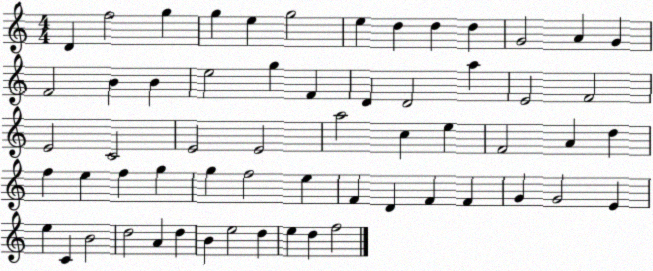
X:1
T:
M:4/4
L:1/8
K:C
D2 f4 g2 | g2 e2 g4 | e2 d2 d2 d2 | G4 A2 G2 |
F4 B2 B2 | e4 g2 F2 | D2 D4 a2 | E4 F4 |
E4 C4 | E4 E4 | a4 c2 e2 | F4 A2 d2 |
f2 e2 f2 g2 | g2 f4 e2 | F2 D2 F2 F2 | G2 G4 E2 |
e2 C2 B4 | d4 A2 d2 | B2 e4 d2 | e2 d2 f4 |]